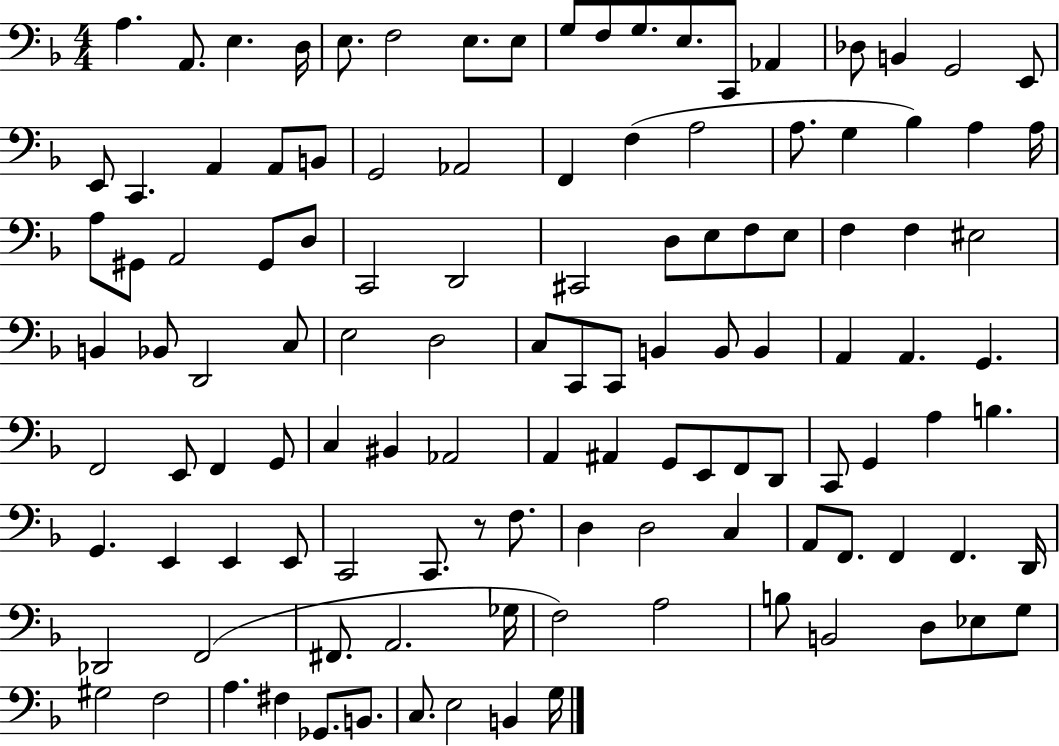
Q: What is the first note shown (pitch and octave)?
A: A3